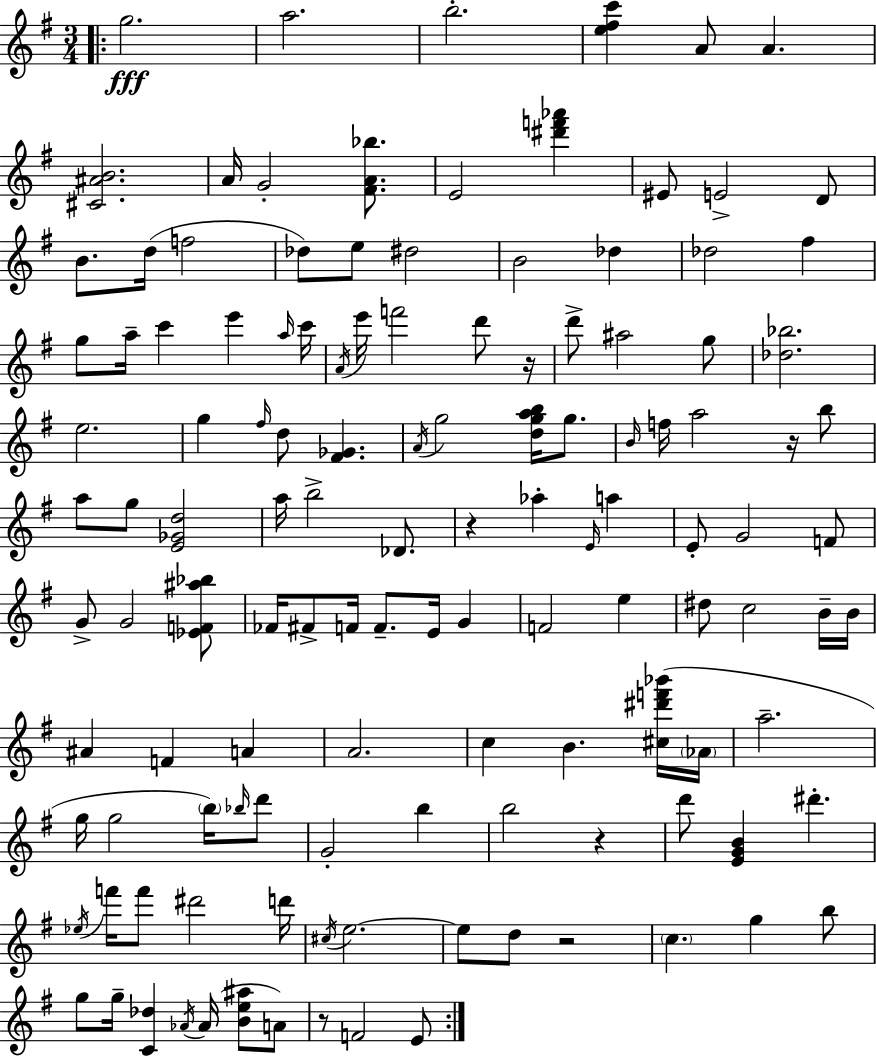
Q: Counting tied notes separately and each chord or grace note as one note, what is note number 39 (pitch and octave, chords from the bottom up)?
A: [Db5,Bb5]